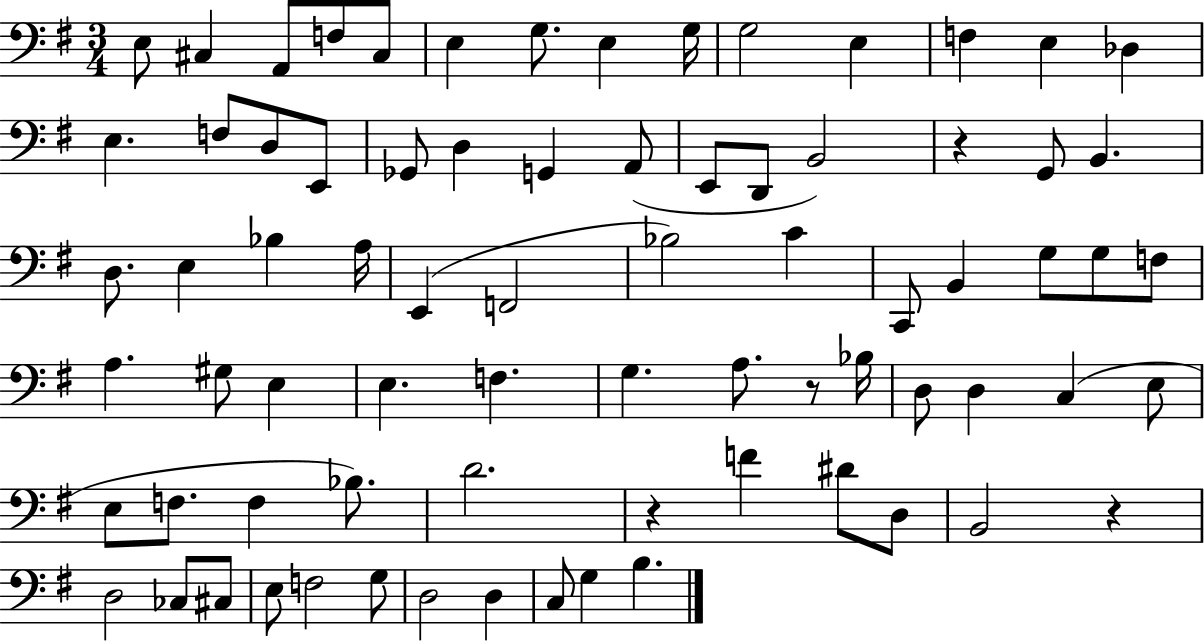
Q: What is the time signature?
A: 3/4